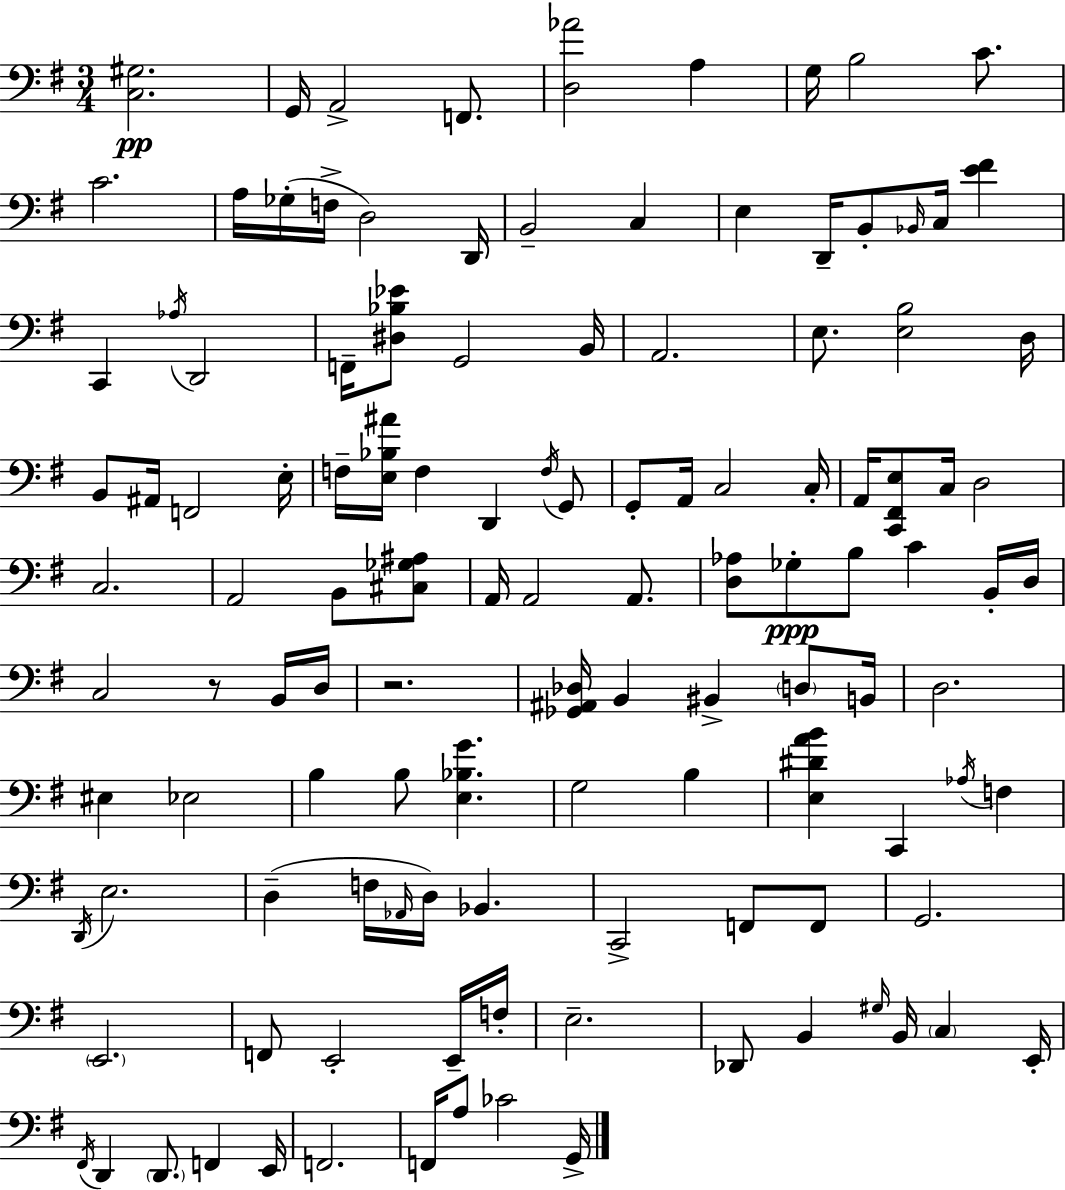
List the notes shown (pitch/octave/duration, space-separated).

[C3,G#3]/h. G2/s A2/h F2/e. [D3,Ab4]/h A3/q G3/s B3/h C4/e. C4/h. A3/s Gb3/s F3/s D3/h D2/s B2/h C3/q E3/q D2/s B2/e {Bb2/s} C3/s [E4,F#4]/q C2/q {Ab3/s} D2/h F2/s [D#3,Bb3,Eb4]/e G2/h B2/s A2/h. E3/e. [E3,B3]/h D3/s B2/e A#2/s F2/h E3/s F3/s [E3,Bb3,A#4]/s F3/q D2/q {F3/s} G2/e G2/e A2/s C3/h C3/s A2/s [C2,F#2,E3]/e C3/s D3/h C3/h. A2/h B2/e [C#3,Gb3,A#3]/e A2/s A2/h A2/e. [D3,Ab3]/e Gb3/e B3/e C4/q B2/s D3/s C3/h R/e B2/s D3/s R/h. [Gb2,A#2,Db3]/s B2/q B#2/q D3/e B2/s D3/h. E#3/q Eb3/h B3/q B3/e [E3,Bb3,G4]/q. G3/h B3/q [E3,D#4,A4,B4]/q C2/q {Ab3/s} F3/q {D2/s} E3/h. D3/q F3/s {Ab2/s} D3/s Bb2/q. C2/h F2/e F2/e G2/h. E2/h. F2/e E2/h E2/s F3/s E3/h. Db2/e B2/q {G#3/s} B2/s C3/q E2/s {F#2/s} D2/q D2/e. F2/q E2/s F2/h. F2/s A3/e Cb4/h G2/s